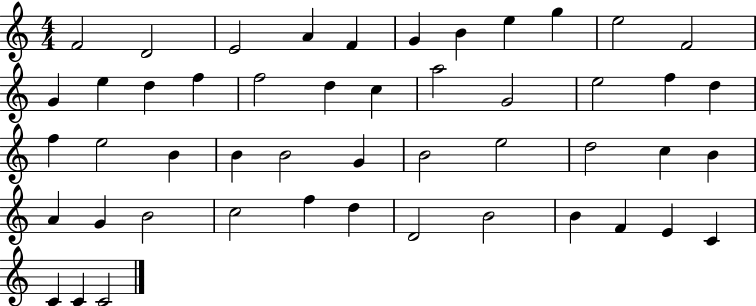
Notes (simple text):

F4/h D4/h E4/h A4/q F4/q G4/q B4/q E5/q G5/q E5/h F4/h G4/q E5/q D5/q F5/q F5/h D5/q C5/q A5/h G4/h E5/h F5/q D5/q F5/q E5/h B4/q B4/q B4/h G4/q B4/h E5/h D5/h C5/q B4/q A4/q G4/q B4/h C5/h F5/q D5/q D4/h B4/h B4/q F4/q E4/q C4/q C4/q C4/q C4/h